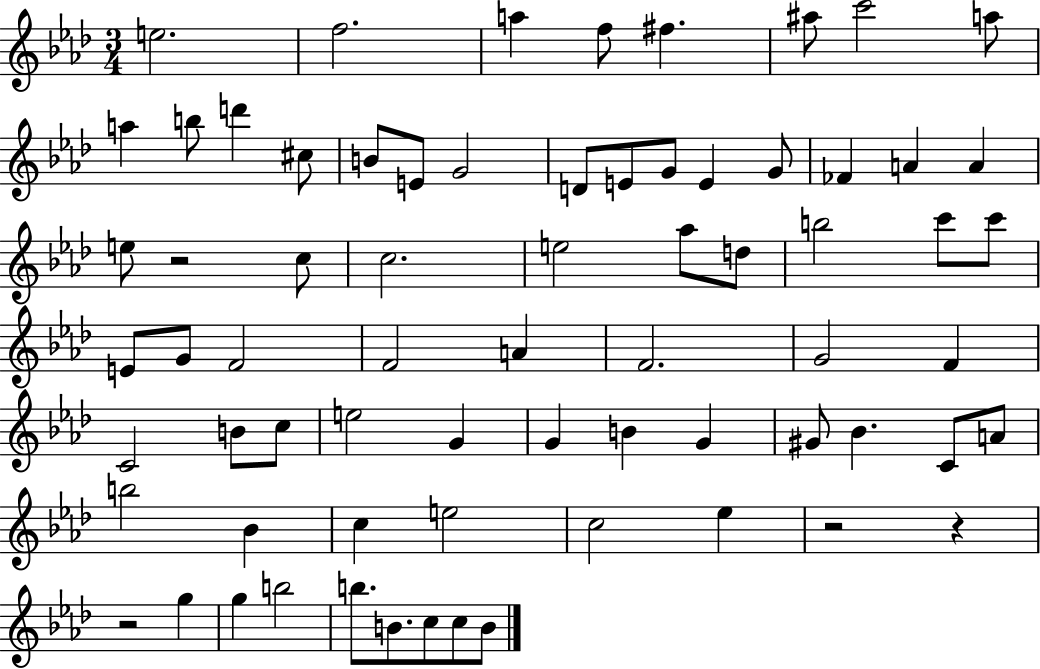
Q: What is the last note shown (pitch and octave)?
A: B4